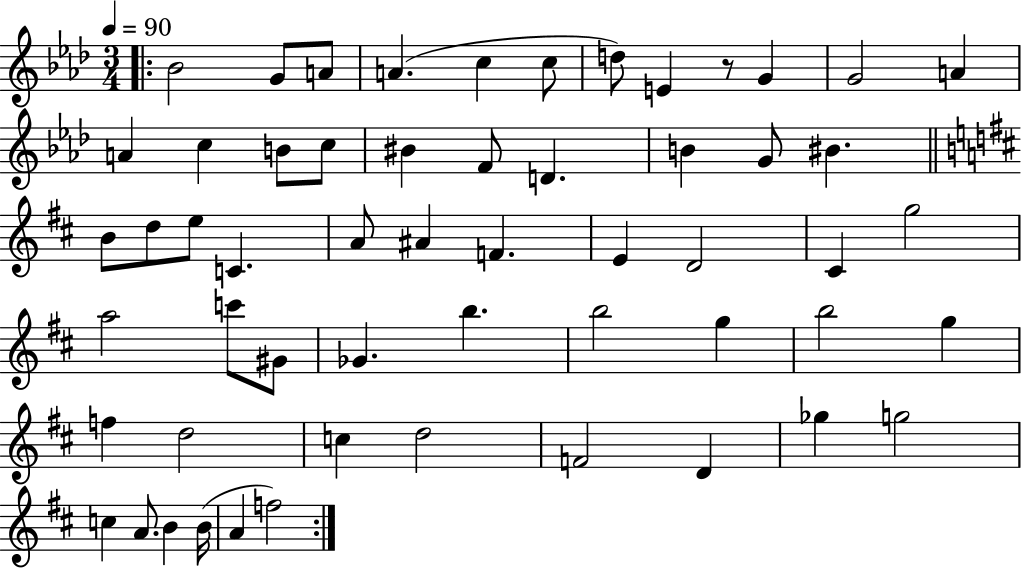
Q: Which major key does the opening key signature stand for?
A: Ab major